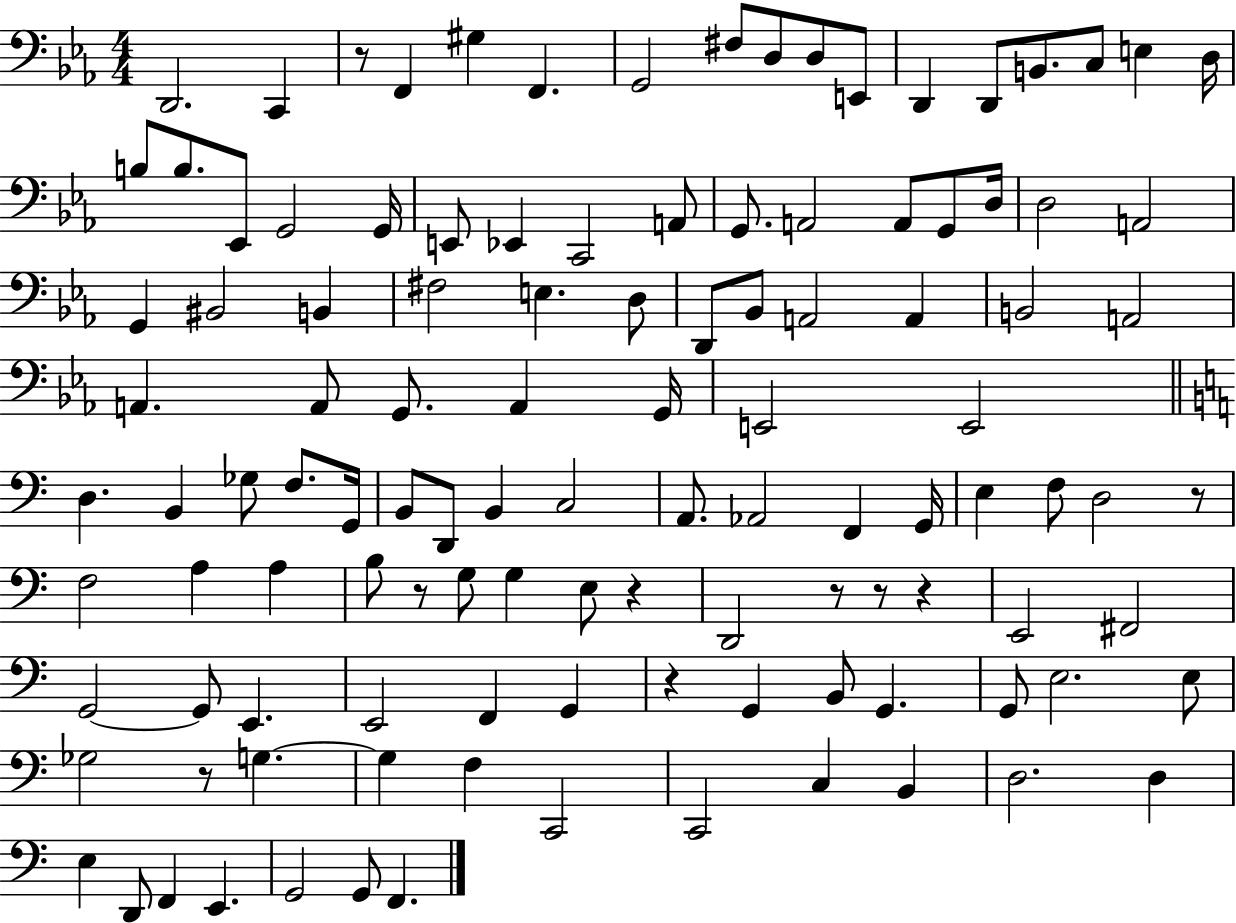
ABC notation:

X:1
T:
M:4/4
L:1/8
K:Eb clef=bass
D,,6 C,,2 | z F,,2 ^G,2 F,,3 | G,,4 ^F, D, D, =E,, | D,,2 D,, =B,,3/2 C, =E,2 D,/2 |
=B, =B,3/2 E,, G,,4 G,,/2 | =E,, _E,,2 C,,4 =A,, | G,,3/2 =A,,4 =A,, G,, D,/2 | D,4 =A,,4 |
G,,2 ^B,,4 =B,,2 | ^F,4 =E,3 D, | D,, B,, =A,,4 =A,,2 | =B,,4 =A,,4 |
=A,,3 =A,, G,,3/2 =A,,2 G,,/2 | =E,,4 =E,,4 ||
K:C clef=bass
D,3 B,,2 _G, F,3/2 =G,,/2 | B,, D,, B,,2 C,4 | A,,3/2 _A,,4 F,,2 G,,/2 | E,2 F, D,4 z |
F,4 A,2 A,2 | B, z G, G,2 E, z2 | D,,4 z z z2 | E,,4 ^F,,4 |
G,,4- G,, E,,3 | E,,4 F,,2 G,,2 | z2 G,,2 B,, G,,3 | G,, E,6 E, |
_G,4 z =G,3- | G,2 F,2 C,,4 | C,,4 C,2 B,,2 | D,6 D,2 |
E,2 D,, F,,2 E,,3 | G,,4 G,, F,,3 |]